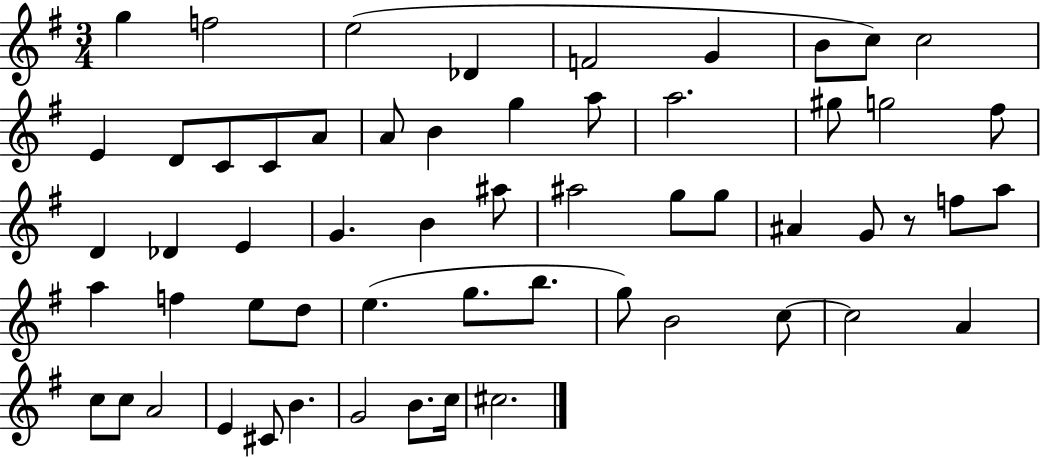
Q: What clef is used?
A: treble